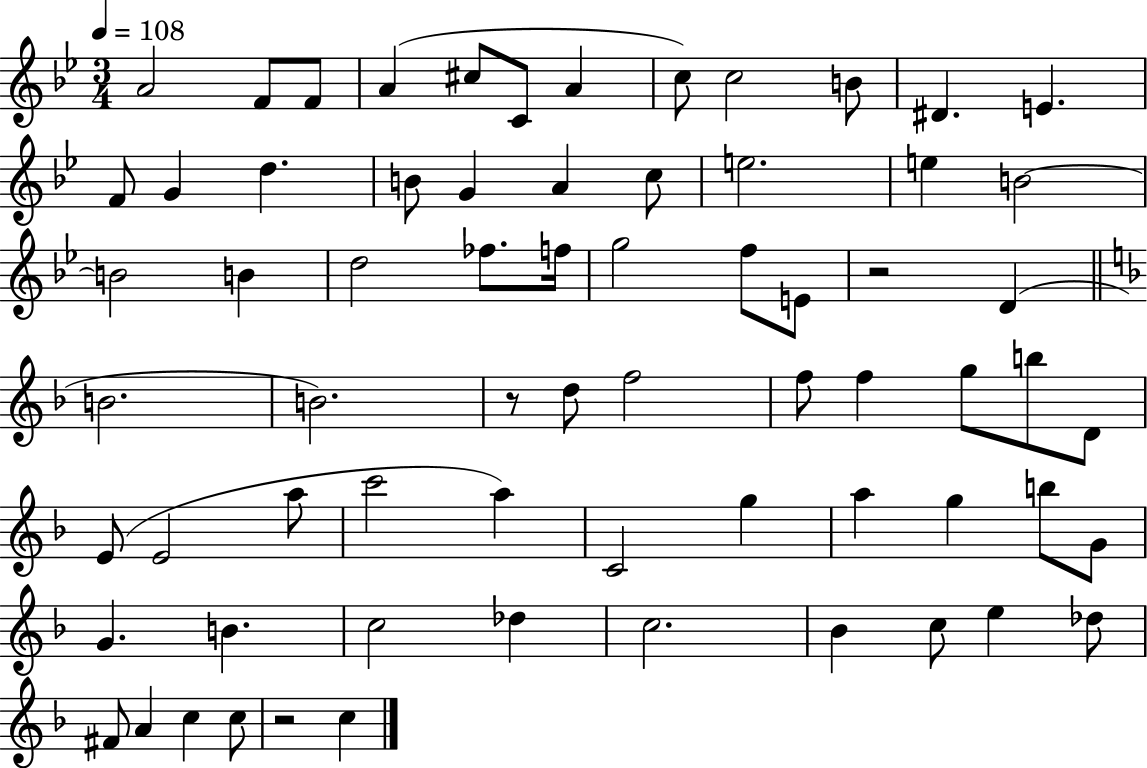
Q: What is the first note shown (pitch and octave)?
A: A4